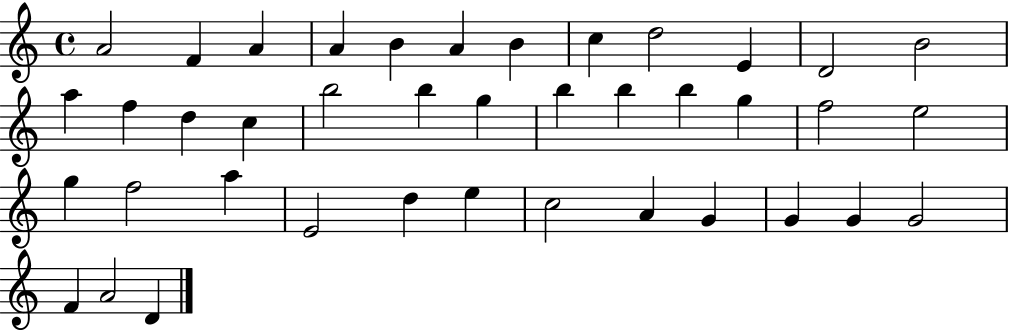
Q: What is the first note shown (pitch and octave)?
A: A4